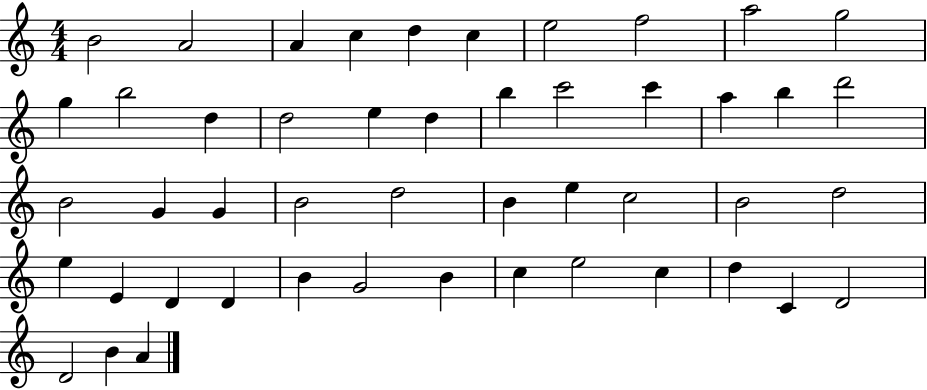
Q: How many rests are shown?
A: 0